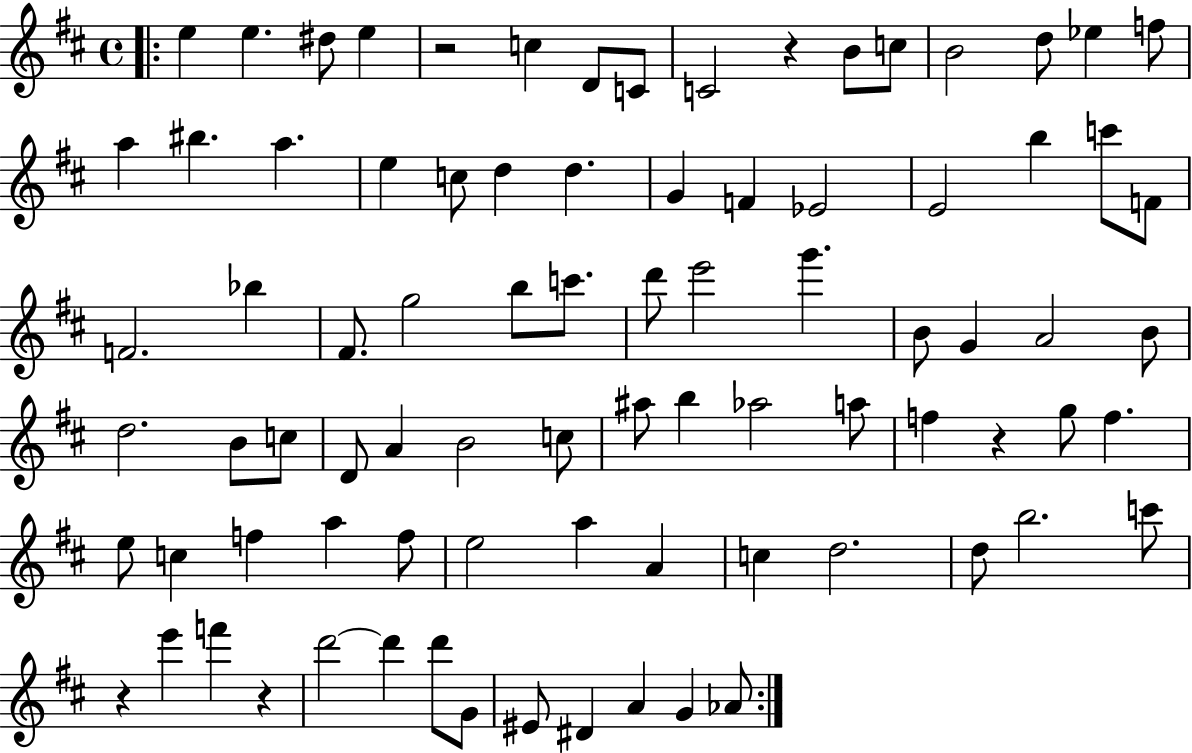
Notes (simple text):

E5/q E5/q. D#5/e E5/q R/h C5/q D4/e C4/e C4/h R/q B4/e C5/e B4/h D5/e Eb5/q F5/e A5/q B#5/q. A5/q. E5/q C5/e D5/q D5/q. G4/q F4/q Eb4/h E4/h B5/q C6/e F4/e F4/h. Bb5/q F#4/e. G5/h B5/e C6/e. D6/e E6/h G6/q. B4/e G4/q A4/h B4/e D5/h. B4/e C5/e D4/e A4/q B4/h C5/e A#5/e B5/q Ab5/h A5/e F5/q R/q G5/e F5/q. E5/e C5/q F5/q A5/q F5/e E5/h A5/q A4/q C5/q D5/h. D5/e B5/h. C6/e R/q E6/q F6/q R/q D6/h D6/q D6/e G4/e E#4/e D#4/q A4/q G4/q Ab4/e